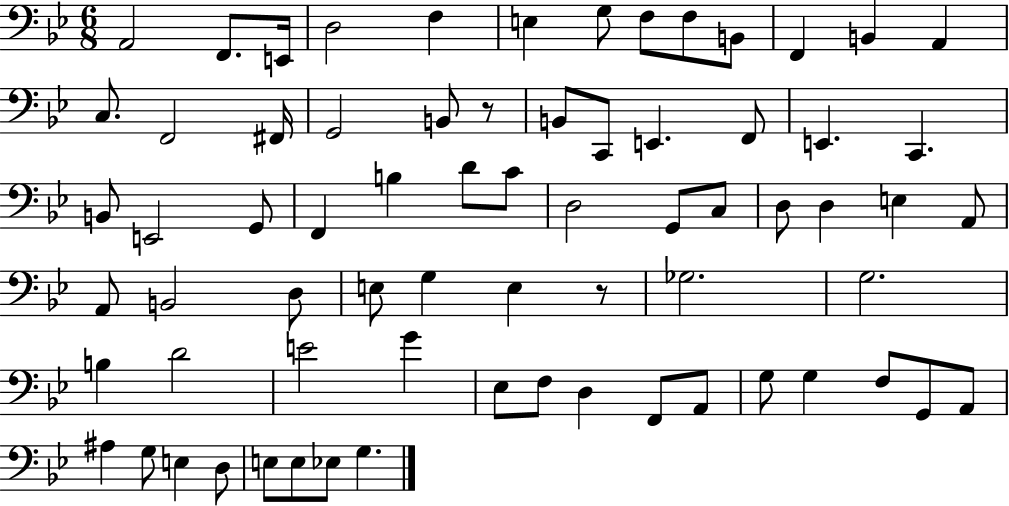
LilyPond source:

{
  \clef bass
  \numericTimeSignature
  \time 6/8
  \key bes \major
  a,2 f,8. e,16 | d2 f4 | e4 g8 f8 f8 b,8 | f,4 b,4 a,4 | \break c8. f,2 fis,16 | g,2 b,8 r8 | b,8 c,8 e,4. f,8 | e,4. c,4. | \break b,8 e,2 g,8 | f,4 b4 d'8 c'8 | d2 g,8 c8 | d8 d4 e4 a,8 | \break a,8 b,2 d8 | e8 g4 e4 r8 | ges2. | g2. | \break b4 d'2 | e'2 g'4 | ees8 f8 d4 f,8 a,8 | g8 g4 f8 g,8 a,8 | \break ais4 g8 e4 d8 | e8 e8 ees8 g4. | \bar "|."
}